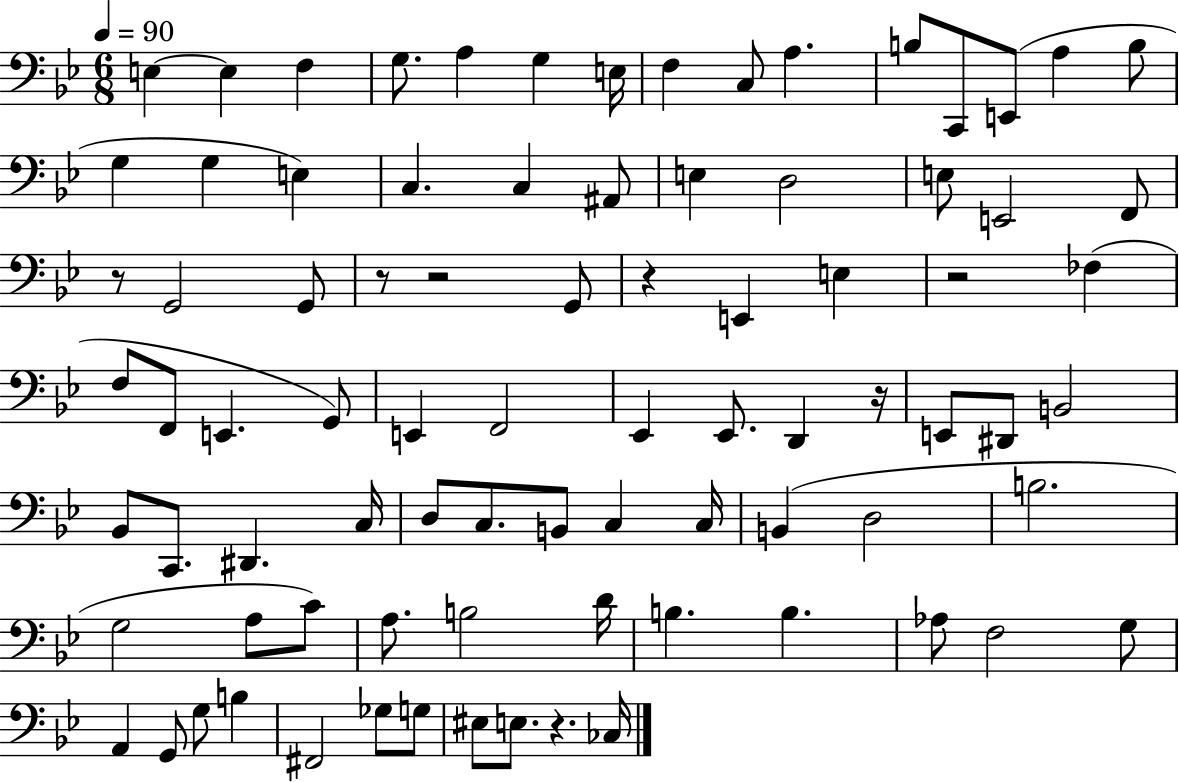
{
  \clef bass
  \numericTimeSignature
  \time 6/8
  \key bes \major
  \tempo 4 = 90
  e4~ e4 f4 | g8. a4 g4 e16 | f4 c8 a4. | b8 c,8 e,8( a4 b8 | \break g4 g4 e4) | c4. c4 ais,8 | e4 d2 | e8 e,2 f,8 | \break r8 g,2 g,8 | r8 r2 g,8 | r4 e,4 e4 | r2 fes4( | \break f8 f,8 e,4. g,8) | e,4 f,2 | ees,4 ees,8. d,4 r16 | e,8 dis,8 b,2 | \break bes,8 c,8. dis,4. c16 | d8 c8. b,8 c4 c16 | b,4( d2 | b2. | \break g2 a8 c'8) | a8. b2 d'16 | b4. b4. | aes8 f2 g8 | \break a,4 g,8 g8 b4 | fis,2 ges8 g8 | eis8 e8. r4. ces16 | \bar "|."
}